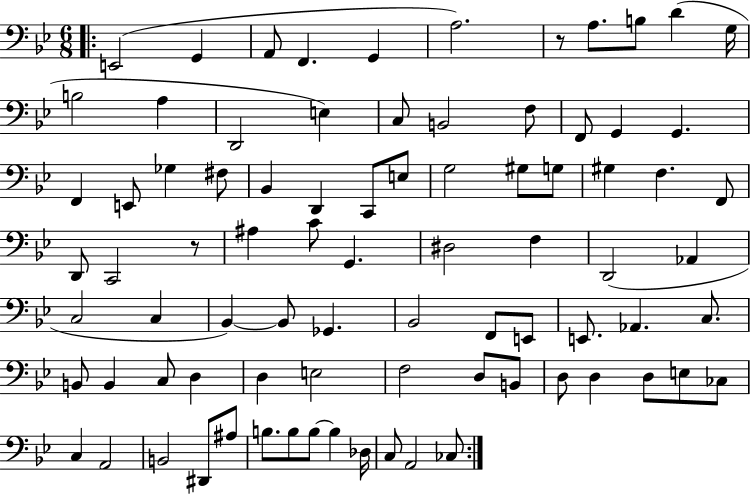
X:1
T:
M:6/8
L:1/8
K:Bb clef=bass
|: (=E,,4 G,,2 | A,, F,,3 G,,2 | A,6) | z A,3/2 =B, (D2 G,/2 |
=B,4 A,2 | D,,4 =E,2) | C, =B,,4 F, | F,, G,,2 G,,3 |
F,,2 =E,, _G,2 ^F, | B,,2 D,,2 C,, =E, | G,4 ^G, =G, | ^G,2 F,3 F,, |
D,, C,,4 z | ^A,2 C G,,3 | ^D,4 F,2 | (D,,4 _A,,2 |
C,4 C,2 | B,,2-) B,, _G,,3 | B,,4 F,, =E,, | =E,,3/2 _A,,3 C,3/2 |
=B,, =B,,2 C, D,2 | D,2 =E,4 | F,4 D, =B,, | D, D,2 D, =E, _C, |
C,2 A,,4 | =B,,4 ^D,, ^A, | =B,3/2 =B, =B,- =B,2 _D,/2 | C, A,,4 _C, :|